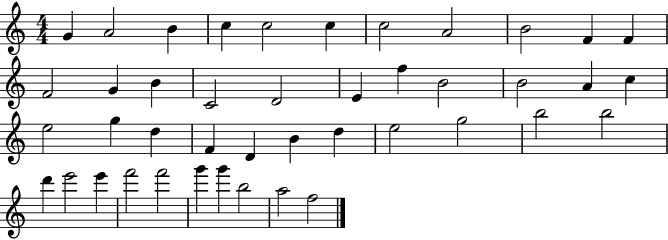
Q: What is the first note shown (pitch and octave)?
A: G4